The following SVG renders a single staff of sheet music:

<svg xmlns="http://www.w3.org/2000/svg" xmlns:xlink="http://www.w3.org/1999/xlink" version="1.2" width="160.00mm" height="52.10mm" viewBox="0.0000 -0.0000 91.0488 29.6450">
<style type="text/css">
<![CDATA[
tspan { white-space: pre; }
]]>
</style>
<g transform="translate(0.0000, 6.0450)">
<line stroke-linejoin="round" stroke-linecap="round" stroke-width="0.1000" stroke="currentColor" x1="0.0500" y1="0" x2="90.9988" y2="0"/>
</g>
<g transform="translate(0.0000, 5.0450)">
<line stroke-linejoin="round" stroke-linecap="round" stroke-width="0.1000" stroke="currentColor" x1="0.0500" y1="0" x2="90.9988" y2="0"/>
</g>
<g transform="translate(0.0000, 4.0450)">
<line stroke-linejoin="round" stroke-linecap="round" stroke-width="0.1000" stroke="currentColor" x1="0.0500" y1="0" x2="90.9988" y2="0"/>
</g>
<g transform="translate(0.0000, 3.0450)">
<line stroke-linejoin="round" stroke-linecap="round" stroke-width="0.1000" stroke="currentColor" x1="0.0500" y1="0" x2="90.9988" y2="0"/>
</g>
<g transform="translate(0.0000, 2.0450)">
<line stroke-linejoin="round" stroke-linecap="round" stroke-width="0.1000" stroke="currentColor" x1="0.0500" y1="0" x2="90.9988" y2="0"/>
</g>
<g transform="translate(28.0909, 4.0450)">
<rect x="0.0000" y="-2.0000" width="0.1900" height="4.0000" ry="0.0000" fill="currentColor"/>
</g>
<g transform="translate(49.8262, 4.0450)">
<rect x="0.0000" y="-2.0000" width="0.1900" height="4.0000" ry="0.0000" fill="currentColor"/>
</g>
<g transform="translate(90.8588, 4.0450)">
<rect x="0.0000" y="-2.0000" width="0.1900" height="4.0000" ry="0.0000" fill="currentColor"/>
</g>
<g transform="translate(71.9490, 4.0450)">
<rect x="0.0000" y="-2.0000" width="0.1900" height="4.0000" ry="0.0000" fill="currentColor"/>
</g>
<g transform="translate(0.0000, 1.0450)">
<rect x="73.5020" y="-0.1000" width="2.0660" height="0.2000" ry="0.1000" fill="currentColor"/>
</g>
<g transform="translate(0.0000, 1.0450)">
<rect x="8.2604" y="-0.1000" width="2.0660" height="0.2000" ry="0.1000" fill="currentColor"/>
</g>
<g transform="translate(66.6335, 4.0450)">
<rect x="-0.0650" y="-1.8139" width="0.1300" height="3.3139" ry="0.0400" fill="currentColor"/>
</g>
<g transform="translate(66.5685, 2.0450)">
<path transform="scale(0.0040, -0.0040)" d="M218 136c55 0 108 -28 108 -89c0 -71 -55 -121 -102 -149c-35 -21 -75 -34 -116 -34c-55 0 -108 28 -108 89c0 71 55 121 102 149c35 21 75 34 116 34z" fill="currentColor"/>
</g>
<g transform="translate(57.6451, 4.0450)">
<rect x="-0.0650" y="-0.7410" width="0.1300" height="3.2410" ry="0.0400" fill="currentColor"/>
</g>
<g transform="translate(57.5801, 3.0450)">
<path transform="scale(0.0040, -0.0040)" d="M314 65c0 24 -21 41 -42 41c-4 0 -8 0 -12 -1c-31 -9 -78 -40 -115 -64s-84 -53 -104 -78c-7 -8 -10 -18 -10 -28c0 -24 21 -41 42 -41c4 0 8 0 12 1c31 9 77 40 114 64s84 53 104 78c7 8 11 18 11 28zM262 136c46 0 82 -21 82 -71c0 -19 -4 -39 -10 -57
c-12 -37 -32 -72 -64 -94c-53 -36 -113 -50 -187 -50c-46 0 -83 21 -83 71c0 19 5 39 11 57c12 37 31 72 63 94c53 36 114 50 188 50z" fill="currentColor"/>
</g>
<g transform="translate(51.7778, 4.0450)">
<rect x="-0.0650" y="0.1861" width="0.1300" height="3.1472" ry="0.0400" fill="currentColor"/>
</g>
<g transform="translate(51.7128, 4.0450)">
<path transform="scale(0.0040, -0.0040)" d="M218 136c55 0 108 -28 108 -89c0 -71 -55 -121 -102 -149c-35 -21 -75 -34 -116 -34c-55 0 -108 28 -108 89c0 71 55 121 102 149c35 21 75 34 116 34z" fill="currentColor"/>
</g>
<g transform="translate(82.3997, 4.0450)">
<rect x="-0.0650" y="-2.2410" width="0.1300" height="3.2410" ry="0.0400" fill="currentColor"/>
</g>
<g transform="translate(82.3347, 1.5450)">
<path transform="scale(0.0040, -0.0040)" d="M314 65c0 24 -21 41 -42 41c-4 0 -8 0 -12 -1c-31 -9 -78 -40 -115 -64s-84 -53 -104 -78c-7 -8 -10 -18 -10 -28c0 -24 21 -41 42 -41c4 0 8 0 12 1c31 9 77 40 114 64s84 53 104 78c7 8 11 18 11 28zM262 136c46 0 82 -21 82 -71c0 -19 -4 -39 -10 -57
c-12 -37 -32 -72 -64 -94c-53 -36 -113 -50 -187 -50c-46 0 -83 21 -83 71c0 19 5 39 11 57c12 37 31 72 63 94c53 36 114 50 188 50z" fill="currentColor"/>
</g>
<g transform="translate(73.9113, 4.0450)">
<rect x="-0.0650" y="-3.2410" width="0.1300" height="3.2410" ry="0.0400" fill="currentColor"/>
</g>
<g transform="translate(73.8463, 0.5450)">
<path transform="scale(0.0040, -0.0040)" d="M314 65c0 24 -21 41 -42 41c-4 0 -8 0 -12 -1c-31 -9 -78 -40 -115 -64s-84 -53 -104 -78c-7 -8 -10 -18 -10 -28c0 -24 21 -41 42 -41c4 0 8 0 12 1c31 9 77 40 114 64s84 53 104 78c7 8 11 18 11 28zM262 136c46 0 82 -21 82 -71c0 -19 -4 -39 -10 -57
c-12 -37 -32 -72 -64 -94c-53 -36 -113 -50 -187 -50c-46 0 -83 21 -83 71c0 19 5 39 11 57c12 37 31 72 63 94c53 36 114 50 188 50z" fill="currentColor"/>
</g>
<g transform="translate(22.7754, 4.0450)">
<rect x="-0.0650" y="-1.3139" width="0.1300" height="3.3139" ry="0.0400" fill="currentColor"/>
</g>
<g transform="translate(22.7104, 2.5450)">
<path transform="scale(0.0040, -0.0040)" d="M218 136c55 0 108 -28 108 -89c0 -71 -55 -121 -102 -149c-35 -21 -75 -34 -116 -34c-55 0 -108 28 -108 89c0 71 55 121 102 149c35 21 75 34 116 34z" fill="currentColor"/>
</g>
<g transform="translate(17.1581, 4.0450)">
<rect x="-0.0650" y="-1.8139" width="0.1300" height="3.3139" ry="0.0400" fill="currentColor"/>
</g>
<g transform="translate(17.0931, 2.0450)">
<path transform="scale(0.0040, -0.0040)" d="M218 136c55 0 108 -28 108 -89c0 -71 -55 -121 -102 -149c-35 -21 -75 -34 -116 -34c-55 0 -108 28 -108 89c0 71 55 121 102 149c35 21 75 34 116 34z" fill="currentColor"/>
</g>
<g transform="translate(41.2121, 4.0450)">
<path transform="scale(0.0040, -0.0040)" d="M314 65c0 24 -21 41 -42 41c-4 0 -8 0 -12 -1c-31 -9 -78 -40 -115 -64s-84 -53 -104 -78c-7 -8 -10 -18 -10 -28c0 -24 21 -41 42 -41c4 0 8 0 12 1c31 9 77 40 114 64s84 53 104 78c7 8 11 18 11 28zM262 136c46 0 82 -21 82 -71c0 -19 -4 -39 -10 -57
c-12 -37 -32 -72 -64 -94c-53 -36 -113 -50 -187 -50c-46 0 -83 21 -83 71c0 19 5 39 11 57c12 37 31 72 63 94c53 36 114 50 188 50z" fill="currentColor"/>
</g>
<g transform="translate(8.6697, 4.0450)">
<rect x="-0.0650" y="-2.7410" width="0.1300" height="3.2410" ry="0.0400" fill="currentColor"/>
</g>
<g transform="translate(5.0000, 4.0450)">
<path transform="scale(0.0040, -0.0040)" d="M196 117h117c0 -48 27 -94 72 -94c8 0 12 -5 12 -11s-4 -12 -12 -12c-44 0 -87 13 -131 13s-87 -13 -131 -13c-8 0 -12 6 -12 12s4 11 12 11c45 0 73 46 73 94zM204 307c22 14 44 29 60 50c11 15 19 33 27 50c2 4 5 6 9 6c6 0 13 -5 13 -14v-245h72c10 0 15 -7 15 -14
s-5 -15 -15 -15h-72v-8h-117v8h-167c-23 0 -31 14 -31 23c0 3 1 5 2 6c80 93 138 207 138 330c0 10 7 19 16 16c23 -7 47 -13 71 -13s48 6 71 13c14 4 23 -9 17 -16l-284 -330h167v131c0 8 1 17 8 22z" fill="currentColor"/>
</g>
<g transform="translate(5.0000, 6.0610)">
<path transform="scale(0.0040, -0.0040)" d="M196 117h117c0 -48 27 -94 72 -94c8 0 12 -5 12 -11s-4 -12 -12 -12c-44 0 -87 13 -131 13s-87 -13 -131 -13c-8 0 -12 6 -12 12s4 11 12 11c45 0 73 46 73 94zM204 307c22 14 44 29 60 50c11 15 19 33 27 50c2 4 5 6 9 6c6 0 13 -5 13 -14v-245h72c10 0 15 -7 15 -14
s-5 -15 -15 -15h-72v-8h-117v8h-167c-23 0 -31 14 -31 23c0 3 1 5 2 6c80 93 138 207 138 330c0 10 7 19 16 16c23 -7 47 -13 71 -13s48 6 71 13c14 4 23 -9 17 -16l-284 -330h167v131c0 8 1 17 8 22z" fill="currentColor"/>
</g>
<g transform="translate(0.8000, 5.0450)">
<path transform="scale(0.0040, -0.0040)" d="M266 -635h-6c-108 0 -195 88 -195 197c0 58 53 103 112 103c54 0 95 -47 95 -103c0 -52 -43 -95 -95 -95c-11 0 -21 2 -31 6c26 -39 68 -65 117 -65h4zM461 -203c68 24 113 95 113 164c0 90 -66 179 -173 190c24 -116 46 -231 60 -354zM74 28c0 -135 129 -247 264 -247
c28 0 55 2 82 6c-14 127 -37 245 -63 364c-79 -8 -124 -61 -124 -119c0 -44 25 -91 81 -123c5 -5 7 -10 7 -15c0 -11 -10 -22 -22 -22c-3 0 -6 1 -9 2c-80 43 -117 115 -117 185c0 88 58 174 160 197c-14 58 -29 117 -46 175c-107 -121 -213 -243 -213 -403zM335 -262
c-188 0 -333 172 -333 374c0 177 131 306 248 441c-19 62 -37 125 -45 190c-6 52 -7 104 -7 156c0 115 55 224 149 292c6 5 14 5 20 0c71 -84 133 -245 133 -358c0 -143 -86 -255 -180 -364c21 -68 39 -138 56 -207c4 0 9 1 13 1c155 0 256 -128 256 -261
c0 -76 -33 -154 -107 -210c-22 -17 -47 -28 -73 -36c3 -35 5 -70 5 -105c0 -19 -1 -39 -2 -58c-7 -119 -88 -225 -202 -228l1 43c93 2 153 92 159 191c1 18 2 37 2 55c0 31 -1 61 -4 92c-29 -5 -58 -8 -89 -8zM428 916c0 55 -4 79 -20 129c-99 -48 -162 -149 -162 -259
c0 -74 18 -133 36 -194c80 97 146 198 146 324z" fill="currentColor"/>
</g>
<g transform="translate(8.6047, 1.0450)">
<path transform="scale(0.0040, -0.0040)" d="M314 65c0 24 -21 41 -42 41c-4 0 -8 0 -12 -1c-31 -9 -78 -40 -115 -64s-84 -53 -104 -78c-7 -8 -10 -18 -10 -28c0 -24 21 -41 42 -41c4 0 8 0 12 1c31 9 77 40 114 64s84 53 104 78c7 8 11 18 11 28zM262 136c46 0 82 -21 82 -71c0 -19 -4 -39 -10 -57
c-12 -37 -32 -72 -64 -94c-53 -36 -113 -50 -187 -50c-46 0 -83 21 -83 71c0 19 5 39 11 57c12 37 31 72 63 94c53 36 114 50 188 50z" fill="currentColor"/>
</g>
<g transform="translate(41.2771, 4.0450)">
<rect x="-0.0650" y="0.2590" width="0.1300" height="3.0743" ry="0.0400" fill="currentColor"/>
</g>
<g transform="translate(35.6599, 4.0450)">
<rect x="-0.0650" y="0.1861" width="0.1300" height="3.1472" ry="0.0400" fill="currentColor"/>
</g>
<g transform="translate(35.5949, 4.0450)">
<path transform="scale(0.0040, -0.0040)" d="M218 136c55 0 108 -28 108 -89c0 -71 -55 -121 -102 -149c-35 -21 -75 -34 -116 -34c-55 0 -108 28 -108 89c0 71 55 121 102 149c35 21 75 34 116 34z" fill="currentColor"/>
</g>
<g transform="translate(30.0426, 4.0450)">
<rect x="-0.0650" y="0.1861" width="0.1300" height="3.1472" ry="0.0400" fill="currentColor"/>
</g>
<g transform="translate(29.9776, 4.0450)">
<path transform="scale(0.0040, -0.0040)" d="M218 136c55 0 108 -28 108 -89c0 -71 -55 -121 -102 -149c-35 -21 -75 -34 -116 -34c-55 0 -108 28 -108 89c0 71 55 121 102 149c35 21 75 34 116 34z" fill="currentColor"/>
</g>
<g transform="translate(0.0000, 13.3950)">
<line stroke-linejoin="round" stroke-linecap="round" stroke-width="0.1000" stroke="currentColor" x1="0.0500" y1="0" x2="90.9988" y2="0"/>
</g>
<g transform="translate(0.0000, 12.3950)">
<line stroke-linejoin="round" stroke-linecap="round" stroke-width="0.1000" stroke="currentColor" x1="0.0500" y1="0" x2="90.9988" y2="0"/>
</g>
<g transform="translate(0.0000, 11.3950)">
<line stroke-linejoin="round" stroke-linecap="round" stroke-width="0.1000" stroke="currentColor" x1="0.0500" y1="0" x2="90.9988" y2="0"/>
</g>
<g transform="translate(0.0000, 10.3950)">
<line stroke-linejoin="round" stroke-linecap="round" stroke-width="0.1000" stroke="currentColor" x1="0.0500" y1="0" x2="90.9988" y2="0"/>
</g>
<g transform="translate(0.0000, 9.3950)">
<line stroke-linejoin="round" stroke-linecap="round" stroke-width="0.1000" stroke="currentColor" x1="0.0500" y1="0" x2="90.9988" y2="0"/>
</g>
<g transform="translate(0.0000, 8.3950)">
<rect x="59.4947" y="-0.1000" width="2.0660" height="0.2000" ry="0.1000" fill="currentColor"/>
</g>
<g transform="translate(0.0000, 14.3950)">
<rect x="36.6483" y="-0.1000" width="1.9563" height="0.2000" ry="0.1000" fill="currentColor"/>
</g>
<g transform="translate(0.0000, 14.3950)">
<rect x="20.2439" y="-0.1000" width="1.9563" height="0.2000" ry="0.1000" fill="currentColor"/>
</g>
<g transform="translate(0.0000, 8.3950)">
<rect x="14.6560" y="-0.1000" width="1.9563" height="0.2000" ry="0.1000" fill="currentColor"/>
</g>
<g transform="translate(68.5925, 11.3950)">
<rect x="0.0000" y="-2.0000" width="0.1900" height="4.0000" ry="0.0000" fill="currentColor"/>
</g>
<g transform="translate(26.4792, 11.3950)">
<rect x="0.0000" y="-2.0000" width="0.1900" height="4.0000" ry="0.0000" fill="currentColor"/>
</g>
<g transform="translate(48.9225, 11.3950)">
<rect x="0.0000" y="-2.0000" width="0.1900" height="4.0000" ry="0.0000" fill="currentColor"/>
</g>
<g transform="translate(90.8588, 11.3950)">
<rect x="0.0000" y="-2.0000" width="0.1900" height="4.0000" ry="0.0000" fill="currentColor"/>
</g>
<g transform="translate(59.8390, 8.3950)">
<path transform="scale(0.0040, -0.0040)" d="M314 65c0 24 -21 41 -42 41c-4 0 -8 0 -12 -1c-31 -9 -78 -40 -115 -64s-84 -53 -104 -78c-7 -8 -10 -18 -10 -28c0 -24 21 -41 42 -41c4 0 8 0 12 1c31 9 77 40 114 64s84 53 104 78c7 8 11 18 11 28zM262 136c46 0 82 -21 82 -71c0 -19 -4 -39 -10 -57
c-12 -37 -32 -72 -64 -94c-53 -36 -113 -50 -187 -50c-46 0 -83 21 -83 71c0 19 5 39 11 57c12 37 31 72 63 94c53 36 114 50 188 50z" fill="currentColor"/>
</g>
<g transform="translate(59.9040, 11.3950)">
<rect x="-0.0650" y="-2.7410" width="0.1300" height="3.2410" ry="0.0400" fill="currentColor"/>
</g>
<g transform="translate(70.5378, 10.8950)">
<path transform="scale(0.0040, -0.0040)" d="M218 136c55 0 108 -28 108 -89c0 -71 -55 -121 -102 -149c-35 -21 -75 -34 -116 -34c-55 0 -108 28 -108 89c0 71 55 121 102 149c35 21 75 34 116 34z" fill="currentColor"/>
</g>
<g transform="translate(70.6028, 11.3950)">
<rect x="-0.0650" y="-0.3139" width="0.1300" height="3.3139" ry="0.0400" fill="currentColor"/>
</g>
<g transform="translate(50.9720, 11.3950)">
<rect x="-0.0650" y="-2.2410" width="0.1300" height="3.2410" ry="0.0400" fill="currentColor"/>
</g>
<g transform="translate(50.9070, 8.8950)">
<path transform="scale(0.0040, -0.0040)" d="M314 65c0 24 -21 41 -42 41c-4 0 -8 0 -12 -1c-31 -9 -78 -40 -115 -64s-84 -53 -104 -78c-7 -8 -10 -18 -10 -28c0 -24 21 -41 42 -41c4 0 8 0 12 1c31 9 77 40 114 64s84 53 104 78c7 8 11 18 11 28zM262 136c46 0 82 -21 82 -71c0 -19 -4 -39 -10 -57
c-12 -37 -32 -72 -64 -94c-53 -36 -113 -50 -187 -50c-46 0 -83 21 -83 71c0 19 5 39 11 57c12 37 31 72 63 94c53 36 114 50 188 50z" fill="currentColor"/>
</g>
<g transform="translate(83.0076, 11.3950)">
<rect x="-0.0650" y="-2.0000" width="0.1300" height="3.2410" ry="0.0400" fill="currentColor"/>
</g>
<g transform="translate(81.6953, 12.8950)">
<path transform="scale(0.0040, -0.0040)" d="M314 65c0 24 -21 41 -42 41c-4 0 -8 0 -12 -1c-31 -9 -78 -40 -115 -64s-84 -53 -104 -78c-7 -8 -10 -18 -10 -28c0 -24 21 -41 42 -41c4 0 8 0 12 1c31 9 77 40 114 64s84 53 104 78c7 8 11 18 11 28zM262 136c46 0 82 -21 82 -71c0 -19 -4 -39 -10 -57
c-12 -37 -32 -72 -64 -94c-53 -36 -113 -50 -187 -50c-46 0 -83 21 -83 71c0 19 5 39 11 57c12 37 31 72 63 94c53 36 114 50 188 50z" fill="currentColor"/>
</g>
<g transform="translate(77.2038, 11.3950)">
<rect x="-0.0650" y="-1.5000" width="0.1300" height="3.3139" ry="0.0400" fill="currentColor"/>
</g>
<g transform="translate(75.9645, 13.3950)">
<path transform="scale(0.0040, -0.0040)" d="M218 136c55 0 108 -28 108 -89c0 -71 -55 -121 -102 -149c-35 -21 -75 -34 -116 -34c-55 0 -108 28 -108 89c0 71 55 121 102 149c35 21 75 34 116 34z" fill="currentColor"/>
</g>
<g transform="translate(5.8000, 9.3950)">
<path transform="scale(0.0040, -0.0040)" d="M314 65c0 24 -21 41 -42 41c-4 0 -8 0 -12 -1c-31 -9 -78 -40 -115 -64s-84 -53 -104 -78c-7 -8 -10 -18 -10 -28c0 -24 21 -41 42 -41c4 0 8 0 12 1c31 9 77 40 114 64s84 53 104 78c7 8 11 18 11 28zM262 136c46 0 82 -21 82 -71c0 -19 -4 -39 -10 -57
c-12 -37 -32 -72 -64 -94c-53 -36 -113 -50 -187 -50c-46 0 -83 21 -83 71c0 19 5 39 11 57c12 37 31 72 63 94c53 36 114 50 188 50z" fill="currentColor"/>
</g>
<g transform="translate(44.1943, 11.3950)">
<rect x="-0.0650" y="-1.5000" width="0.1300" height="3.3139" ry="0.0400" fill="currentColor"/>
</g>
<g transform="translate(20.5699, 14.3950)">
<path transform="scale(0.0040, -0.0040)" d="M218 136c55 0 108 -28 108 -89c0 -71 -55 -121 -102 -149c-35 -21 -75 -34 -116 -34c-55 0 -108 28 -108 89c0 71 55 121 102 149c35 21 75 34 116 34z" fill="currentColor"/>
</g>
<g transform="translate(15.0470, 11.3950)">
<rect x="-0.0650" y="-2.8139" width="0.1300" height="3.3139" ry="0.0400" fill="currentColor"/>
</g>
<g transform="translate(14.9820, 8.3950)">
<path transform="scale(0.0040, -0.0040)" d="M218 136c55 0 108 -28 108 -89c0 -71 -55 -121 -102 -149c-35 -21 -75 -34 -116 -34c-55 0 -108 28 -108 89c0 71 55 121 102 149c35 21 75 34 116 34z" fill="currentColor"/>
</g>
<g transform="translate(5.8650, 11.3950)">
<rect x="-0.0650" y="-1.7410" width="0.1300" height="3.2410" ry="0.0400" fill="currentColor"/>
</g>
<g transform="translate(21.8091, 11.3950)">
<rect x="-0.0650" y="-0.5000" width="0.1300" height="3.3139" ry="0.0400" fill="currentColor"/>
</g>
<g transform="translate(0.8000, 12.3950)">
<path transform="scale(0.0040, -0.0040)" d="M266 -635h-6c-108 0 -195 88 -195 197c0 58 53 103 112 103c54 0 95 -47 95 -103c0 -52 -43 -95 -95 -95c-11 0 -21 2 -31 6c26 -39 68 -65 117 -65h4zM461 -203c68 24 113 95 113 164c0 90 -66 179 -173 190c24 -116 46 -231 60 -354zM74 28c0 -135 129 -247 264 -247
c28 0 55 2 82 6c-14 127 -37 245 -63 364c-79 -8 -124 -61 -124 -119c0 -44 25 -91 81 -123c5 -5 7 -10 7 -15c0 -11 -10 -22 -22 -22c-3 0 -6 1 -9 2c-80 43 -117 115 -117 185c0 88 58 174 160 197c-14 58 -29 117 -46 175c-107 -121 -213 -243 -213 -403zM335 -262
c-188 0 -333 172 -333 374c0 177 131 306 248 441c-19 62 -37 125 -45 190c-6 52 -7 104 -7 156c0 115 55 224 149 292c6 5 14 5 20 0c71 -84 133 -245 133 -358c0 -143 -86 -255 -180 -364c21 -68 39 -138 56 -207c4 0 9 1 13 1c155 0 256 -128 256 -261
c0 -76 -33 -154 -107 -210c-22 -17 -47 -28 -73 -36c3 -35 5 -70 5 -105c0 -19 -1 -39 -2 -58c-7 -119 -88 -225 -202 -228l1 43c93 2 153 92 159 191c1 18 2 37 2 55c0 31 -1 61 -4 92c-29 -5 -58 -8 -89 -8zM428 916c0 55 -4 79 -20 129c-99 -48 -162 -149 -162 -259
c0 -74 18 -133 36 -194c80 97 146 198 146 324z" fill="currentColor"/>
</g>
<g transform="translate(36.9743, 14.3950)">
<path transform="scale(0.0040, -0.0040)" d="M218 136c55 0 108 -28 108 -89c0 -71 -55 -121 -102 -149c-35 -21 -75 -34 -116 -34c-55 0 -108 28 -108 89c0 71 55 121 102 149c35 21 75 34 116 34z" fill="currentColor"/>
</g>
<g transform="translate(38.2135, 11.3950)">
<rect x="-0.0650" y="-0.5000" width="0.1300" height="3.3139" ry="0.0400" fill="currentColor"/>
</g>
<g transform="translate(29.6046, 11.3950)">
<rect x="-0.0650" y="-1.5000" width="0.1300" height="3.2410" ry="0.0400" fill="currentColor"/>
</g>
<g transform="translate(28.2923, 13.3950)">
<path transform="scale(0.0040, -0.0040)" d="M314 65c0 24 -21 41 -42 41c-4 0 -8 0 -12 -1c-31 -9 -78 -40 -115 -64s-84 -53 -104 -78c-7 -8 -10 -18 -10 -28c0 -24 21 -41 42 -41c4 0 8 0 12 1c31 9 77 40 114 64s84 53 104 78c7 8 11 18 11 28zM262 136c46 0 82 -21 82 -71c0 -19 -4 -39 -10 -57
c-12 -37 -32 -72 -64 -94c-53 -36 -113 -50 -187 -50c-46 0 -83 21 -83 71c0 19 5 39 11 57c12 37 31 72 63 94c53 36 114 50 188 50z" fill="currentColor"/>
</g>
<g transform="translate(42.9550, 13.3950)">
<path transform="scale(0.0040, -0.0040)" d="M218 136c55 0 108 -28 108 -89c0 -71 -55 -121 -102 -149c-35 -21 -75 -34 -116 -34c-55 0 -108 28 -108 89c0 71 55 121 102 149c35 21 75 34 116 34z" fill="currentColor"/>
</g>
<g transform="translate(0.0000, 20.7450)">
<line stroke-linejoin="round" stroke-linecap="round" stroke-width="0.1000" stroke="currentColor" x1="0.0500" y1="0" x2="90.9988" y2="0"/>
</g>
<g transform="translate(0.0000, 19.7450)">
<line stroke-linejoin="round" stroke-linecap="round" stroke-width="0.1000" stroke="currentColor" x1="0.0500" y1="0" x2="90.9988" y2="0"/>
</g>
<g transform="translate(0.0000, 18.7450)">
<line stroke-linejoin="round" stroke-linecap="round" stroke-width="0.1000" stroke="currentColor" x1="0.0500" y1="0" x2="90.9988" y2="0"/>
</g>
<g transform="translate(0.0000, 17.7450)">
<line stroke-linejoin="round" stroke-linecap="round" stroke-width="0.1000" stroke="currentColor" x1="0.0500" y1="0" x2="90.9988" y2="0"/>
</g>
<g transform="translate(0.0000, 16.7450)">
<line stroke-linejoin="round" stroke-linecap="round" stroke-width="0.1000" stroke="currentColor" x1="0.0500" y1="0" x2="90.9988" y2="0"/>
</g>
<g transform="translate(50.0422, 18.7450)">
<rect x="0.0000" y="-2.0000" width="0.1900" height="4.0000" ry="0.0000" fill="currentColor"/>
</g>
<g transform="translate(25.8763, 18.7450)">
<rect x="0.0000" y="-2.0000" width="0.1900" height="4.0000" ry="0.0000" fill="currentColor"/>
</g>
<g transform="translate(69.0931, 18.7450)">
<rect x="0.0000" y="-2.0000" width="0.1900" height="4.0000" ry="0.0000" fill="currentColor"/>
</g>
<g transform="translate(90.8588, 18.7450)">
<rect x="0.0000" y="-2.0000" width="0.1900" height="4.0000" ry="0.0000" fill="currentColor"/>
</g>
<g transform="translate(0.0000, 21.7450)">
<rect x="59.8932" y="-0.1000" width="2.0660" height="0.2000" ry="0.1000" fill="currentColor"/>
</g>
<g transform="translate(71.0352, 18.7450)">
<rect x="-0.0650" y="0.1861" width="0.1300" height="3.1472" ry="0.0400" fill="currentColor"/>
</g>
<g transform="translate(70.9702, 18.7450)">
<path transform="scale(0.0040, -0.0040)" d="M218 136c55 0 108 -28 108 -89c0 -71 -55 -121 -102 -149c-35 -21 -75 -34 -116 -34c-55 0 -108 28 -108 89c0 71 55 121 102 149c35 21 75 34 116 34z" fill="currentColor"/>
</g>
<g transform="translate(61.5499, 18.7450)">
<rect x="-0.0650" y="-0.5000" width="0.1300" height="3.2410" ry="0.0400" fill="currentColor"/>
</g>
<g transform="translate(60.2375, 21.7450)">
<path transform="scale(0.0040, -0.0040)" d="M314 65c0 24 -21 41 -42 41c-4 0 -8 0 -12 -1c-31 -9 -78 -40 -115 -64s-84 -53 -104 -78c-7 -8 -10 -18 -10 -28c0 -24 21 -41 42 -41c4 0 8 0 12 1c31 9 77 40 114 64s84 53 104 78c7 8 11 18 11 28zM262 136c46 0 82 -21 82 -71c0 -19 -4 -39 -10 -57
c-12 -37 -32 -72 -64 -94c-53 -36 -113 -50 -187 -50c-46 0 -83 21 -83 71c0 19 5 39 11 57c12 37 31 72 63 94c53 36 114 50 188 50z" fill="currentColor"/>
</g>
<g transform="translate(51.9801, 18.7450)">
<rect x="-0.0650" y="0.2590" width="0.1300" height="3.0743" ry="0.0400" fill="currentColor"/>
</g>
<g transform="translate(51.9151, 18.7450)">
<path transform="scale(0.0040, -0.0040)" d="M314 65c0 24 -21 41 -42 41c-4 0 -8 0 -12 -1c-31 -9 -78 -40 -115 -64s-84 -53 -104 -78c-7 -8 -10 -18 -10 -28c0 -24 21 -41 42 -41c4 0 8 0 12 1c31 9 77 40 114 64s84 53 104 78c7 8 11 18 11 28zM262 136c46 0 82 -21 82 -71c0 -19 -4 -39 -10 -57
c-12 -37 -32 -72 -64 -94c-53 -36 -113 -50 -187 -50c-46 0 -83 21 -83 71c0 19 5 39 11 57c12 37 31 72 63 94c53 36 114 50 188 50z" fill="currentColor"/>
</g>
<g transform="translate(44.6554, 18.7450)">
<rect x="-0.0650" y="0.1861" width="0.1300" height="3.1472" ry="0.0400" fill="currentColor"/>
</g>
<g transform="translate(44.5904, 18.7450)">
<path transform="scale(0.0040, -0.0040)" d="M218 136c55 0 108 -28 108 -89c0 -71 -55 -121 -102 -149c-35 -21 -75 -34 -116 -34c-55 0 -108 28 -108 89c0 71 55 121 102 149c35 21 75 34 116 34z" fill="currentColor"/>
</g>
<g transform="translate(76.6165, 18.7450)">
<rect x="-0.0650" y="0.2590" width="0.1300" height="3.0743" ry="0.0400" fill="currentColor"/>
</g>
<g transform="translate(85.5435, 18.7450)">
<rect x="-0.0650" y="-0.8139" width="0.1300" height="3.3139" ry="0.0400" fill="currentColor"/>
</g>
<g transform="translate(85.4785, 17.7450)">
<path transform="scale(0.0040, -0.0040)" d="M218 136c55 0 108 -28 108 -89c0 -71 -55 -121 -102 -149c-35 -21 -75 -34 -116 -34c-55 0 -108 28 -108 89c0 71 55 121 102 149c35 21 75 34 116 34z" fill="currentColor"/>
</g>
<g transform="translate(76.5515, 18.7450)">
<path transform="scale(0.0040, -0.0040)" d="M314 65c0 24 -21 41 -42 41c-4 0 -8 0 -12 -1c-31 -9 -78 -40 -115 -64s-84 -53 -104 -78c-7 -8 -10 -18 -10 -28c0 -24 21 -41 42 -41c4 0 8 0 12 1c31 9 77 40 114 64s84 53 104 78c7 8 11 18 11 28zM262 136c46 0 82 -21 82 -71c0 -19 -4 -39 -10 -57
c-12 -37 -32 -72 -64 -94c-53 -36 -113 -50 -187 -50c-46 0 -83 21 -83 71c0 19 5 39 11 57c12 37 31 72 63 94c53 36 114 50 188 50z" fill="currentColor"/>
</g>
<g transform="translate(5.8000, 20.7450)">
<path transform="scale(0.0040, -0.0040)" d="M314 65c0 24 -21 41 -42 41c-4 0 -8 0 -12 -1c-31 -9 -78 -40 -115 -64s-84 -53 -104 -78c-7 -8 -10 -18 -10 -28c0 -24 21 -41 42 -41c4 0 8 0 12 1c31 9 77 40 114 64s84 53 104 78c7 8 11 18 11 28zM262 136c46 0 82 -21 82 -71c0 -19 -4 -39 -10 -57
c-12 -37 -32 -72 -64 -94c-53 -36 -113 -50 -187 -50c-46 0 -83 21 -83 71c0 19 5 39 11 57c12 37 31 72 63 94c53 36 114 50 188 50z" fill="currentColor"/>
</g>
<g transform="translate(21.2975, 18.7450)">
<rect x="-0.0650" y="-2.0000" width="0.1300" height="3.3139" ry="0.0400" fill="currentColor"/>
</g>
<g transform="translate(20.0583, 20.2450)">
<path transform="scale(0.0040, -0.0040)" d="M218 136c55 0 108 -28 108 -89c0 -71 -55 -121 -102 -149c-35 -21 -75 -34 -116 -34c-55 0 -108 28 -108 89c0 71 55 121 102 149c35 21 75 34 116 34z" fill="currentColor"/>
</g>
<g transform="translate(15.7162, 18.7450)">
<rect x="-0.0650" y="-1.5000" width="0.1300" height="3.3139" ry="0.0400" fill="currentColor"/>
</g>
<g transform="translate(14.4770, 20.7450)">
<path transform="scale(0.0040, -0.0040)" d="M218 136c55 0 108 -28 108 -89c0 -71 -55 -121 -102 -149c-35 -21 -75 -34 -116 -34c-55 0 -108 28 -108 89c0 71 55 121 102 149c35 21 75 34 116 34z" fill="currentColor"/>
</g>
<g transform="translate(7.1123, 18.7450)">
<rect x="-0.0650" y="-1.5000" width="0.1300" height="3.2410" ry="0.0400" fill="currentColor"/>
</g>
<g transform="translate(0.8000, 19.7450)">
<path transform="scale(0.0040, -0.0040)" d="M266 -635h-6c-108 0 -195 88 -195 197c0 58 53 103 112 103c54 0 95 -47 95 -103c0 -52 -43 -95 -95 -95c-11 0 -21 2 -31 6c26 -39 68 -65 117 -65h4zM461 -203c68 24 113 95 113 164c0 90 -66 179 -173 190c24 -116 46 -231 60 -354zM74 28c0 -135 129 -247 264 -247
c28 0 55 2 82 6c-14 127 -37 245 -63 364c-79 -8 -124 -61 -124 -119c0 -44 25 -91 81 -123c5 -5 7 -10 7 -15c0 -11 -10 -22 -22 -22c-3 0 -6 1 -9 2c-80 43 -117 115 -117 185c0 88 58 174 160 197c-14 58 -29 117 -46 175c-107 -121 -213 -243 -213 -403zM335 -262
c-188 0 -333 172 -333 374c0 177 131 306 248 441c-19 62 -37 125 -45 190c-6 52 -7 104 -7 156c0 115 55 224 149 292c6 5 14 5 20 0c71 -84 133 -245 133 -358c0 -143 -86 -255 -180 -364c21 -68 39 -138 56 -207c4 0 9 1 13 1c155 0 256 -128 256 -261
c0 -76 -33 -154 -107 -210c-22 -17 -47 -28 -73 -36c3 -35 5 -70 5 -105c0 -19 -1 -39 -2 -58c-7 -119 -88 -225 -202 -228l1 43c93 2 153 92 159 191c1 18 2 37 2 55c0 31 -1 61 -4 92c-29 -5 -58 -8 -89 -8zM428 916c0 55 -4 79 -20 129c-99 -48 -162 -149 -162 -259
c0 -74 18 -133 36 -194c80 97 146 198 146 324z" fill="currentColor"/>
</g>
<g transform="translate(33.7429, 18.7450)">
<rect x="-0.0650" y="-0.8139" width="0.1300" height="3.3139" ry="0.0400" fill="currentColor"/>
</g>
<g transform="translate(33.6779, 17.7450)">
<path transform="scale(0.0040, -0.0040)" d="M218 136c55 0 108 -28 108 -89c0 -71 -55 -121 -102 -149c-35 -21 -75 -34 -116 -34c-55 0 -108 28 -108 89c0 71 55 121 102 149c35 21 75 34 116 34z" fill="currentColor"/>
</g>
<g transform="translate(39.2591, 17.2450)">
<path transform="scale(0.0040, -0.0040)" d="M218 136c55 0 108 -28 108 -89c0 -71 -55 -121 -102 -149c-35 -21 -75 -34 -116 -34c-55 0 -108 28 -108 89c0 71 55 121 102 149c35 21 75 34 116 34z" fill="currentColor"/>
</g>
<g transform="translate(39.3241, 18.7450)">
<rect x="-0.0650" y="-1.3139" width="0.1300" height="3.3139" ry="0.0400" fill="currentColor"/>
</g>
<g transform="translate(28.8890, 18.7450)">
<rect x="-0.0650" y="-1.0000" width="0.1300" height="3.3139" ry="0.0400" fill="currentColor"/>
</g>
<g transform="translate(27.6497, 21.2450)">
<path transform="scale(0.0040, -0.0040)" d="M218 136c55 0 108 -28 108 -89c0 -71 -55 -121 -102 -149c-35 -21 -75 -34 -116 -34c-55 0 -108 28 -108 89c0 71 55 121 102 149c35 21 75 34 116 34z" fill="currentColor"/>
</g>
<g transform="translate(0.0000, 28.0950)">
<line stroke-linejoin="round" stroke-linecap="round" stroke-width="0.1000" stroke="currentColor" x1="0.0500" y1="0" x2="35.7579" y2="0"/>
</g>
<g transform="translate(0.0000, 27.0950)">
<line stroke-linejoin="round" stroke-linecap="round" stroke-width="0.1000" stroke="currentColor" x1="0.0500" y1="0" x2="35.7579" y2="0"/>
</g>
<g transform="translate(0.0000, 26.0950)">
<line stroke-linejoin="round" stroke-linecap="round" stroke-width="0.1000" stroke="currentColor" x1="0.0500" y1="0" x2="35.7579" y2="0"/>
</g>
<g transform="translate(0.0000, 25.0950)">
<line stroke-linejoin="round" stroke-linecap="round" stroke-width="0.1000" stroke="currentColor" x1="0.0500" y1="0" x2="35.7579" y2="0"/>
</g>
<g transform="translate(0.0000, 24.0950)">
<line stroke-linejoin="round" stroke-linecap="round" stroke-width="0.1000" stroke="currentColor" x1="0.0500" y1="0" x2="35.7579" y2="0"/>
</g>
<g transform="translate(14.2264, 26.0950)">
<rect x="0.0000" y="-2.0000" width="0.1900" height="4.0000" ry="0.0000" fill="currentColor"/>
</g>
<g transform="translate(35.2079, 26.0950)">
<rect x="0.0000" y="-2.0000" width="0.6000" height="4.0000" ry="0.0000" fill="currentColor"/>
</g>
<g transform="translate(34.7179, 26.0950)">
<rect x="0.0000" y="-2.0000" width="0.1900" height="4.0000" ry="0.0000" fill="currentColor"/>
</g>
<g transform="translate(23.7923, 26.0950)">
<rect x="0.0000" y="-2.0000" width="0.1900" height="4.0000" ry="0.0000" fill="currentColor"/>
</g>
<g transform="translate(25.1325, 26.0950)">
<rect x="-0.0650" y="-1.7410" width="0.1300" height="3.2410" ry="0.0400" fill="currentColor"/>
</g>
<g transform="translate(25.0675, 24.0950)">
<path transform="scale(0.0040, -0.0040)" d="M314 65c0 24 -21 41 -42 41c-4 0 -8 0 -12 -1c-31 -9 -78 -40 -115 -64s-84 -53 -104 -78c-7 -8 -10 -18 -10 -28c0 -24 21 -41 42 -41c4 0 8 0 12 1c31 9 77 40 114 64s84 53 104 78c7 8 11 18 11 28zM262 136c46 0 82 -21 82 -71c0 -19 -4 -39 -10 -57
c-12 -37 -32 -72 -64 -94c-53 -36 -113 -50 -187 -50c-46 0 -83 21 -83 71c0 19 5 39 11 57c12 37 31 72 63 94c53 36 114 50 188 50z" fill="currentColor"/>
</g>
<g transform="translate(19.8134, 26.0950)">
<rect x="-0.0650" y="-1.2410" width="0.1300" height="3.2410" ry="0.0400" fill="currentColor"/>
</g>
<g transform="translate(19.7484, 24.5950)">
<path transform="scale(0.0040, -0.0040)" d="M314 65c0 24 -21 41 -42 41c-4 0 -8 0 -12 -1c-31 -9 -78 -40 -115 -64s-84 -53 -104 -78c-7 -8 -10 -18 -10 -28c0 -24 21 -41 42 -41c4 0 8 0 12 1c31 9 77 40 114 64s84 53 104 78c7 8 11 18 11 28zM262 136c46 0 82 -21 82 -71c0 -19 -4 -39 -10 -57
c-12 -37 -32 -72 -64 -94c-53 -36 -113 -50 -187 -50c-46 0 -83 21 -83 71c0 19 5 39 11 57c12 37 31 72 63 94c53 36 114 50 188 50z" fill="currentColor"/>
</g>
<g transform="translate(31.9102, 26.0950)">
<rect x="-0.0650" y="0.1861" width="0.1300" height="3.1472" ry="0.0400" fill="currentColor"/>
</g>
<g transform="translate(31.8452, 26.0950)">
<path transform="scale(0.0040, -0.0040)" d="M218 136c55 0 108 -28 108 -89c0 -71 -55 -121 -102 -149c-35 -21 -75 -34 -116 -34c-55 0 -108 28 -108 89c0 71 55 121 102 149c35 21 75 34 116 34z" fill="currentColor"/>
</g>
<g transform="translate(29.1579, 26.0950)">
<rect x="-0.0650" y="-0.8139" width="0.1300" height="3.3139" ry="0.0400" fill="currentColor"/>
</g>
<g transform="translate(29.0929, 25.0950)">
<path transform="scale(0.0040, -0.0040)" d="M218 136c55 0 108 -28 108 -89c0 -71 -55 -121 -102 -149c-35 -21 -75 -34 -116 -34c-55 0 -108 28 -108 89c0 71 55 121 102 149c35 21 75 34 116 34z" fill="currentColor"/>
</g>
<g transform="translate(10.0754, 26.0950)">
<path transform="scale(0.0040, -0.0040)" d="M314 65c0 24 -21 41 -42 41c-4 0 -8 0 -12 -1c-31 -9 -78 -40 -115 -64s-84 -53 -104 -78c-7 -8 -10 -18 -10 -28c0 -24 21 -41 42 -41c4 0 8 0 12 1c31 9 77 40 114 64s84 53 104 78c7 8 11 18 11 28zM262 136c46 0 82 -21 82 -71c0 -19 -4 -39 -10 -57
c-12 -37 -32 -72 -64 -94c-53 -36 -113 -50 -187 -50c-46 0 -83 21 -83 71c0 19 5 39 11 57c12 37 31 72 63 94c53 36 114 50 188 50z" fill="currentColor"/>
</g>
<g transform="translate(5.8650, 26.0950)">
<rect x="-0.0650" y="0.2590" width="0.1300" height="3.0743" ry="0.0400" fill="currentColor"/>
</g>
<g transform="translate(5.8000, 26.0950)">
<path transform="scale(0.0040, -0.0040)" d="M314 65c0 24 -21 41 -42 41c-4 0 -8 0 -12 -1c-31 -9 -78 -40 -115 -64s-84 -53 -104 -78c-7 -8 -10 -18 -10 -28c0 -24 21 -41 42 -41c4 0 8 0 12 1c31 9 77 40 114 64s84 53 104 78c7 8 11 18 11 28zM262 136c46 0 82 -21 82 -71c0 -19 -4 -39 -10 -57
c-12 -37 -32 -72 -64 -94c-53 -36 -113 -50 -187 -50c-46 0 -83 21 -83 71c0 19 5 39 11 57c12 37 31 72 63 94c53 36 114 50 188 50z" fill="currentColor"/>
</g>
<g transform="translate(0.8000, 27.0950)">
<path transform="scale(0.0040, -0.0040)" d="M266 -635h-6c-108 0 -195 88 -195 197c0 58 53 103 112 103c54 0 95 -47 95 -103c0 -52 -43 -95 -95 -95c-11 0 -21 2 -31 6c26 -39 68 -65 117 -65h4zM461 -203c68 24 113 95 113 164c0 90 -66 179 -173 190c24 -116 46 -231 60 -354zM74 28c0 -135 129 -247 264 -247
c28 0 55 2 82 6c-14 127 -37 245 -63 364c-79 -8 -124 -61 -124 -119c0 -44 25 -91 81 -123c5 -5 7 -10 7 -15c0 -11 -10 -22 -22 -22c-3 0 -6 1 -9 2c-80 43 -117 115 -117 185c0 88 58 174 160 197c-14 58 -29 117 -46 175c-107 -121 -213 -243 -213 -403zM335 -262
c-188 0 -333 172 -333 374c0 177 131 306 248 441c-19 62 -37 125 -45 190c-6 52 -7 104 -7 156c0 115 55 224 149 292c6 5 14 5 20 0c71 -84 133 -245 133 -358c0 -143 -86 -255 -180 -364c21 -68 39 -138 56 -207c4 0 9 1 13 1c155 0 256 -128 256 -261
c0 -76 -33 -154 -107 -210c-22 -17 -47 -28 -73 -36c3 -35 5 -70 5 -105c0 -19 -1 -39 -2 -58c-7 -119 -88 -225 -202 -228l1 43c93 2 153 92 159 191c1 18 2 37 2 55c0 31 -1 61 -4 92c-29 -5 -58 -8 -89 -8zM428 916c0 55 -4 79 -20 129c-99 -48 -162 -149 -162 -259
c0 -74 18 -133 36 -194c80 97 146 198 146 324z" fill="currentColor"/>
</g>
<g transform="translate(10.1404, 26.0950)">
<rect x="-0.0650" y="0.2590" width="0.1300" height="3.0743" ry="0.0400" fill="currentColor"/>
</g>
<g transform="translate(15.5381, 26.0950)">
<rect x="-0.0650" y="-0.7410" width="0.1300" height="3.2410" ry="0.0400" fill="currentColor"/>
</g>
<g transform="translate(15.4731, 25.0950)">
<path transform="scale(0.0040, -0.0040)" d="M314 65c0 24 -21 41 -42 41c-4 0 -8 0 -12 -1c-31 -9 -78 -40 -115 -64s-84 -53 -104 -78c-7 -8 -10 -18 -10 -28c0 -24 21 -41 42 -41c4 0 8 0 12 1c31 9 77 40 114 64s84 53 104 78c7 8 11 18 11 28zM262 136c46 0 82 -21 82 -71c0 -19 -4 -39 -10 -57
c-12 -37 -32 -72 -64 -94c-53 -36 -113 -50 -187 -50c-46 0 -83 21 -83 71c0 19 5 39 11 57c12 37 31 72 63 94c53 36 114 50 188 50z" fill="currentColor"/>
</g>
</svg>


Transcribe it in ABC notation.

X:1
T:
M:4/4
L:1/8
K:C
a4 f2 e2 | B2 B2 B4 | B2 d4 f2 | b4 g4 |
f4 a2 C2 | E4 C2 E2 | g4 a4 | c2 E2 F4 |
E4 E2 F2 | D2 d2 e2 B2 | B4 C4 | B2 B4 d2 |
B4 B4 | d4 e4 | f4 d2 B2 |]